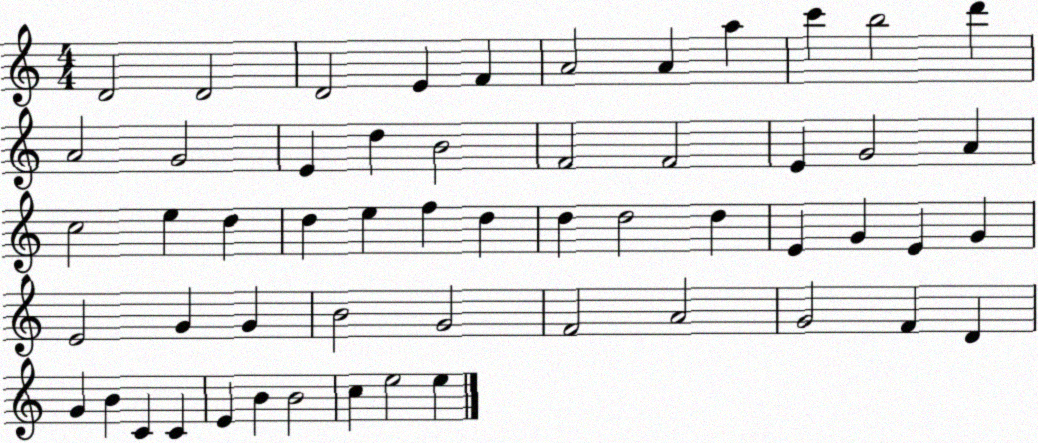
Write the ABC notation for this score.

X:1
T:
M:4/4
L:1/8
K:C
D4 D4 | D4 E2 F2 | A4 A2 a2 | c'2 b4 d'2 |
A4 G4 | E2 d2 B4 | F4 F4 | E2 G4 A2 |
c4 e2 d2 | d2 e2 f2 d2 | d2 d4 d2 | E2 G2 E2 G2 |
E4 G2 G2 | B4 G4 | F4 A4 | G4 F2 D2 |
G2 B2 C2 C2 | E2 B2 B4 | c2 e4 e2 |]